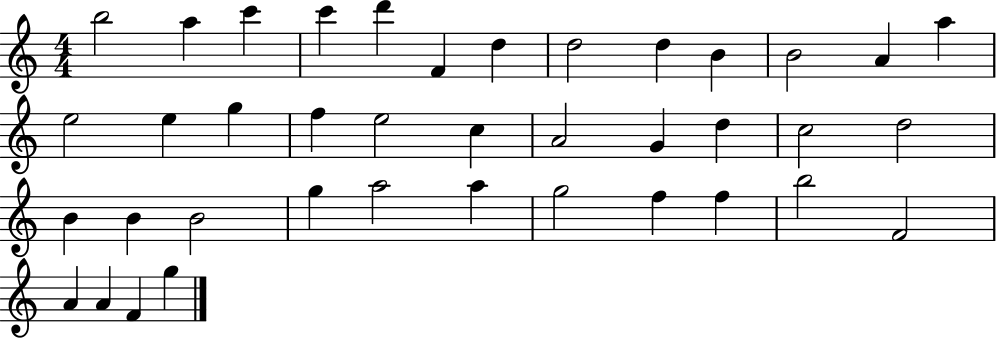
{
  \clef treble
  \numericTimeSignature
  \time 4/4
  \key c \major
  b''2 a''4 c'''4 | c'''4 d'''4 f'4 d''4 | d''2 d''4 b'4 | b'2 a'4 a''4 | \break e''2 e''4 g''4 | f''4 e''2 c''4 | a'2 g'4 d''4 | c''2 d''2 | \break b'4 b'4 b'2 | g''4 a''2 a''4 | g''2 f''4 f''4 | b''2 f'2 | \break a'4 a'4 f'4 g''4 | \bar "|."
}